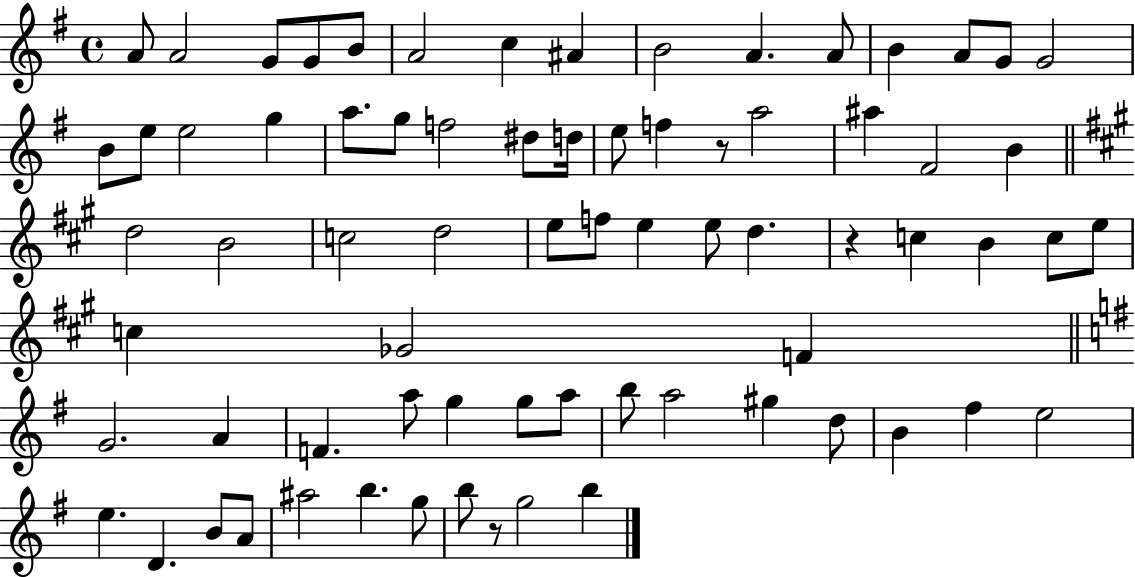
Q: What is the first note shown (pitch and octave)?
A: A4